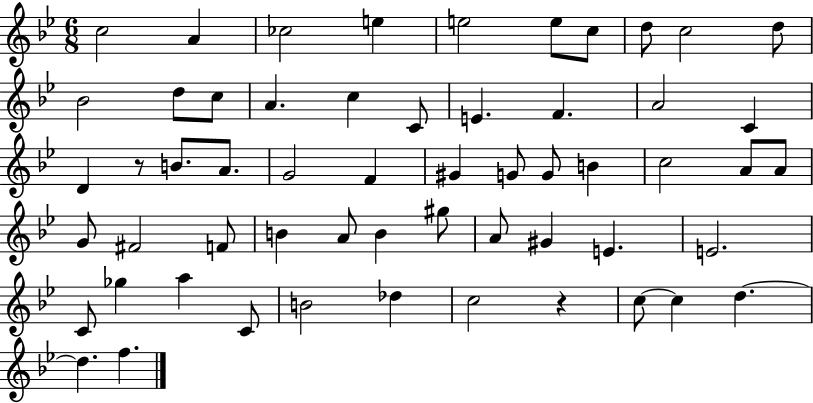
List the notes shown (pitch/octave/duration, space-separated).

C5/h A4/q Cb5/h E5/q E5/h E5/e C5/e D5/e C5/h D5/e Bb4/h D5/e C5/e A4/q. C5/q C4/e E4/q. F4/q. A4/h C4/q D4/q R/e B4/e. A4/e. G4/h F4/q G#4/q G4/e G4/e B4/q C5/h A4/e A4/e G4/e F#4/h F4/e B4/q A4/e B4/q G#5/e A4/e G#4/q E4/q. E4/h. C4/e Gb5/q A5/q C4/e B4/h Db5/q C5/h R/q C5/e C5/q D5/q. D5/q. F5/q.